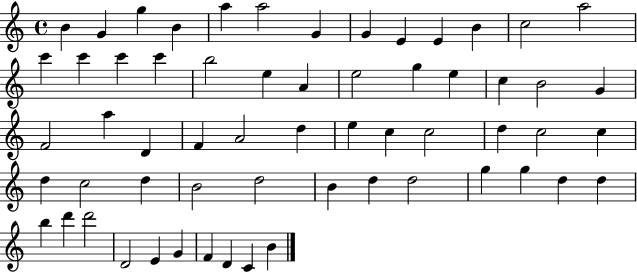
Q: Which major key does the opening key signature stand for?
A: C major